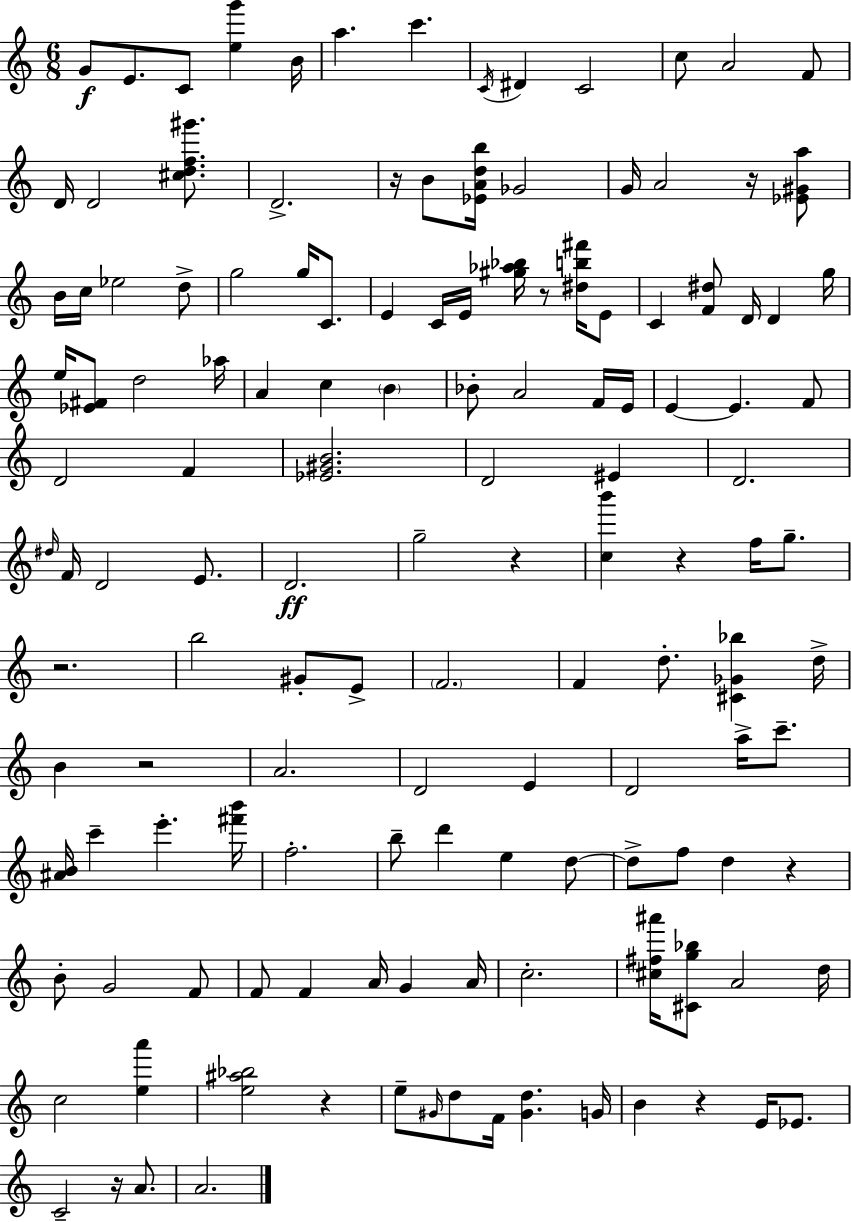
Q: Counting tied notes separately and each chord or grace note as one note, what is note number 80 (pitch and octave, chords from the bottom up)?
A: A4